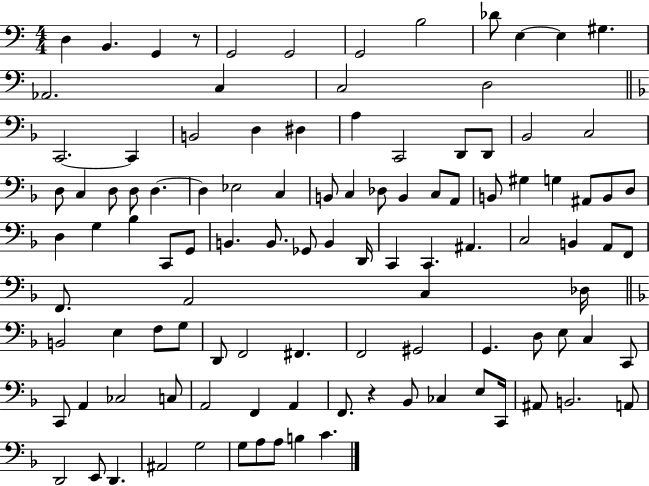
D3/q B2/q. G2/q R/e G2/h G2/h G2/h B3/h Db4/e E3/q E3/q G#3/q. Ab2/h. C3/q C3/h D3/h C2/h. C2/q B2/h D3/q D#3/q A3/q C2/h D2/e D2/e Bb2/h C3/h D3/e C3/q D3/e D3/e D3/q. D3/q Eb3/h C3/q B2/e C3/q Db3/e B2/q C3/e A2/e B2/e G#3/q G3/q A#2/e B2/e D3/e D3/q G3/q Bb3/q C2/e G2/e B2/q. B2/e. Gb2/e B2/q D2/s C2/q C2/q. A#2/q. C3/h B2/q A2/e F2/e F2/e. A2/h C3/q Db3/s B2/h E3/q F3/e G3/e D2/e F2/h F#2/q. F2/h G#2/h G2/q. D3/e E3/e C3/q C2/e C2/e A2/q Cb3/h C3/e A2/h F2/q A2/q F2/e. R/q Bb2/e Cb3/q E3/e C2/s A#2/e B2/h. A2/e D2/h E2/e D2/q. A#2/h G3/h G3/e A3/e A3/e B3/q C4/q.